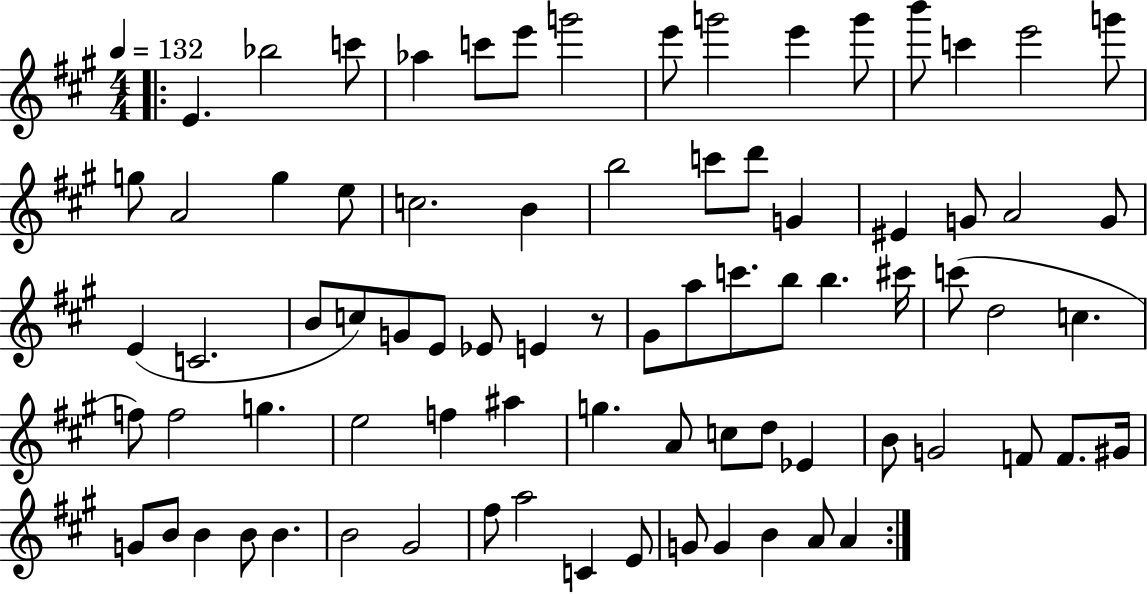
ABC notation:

X:1
T:
M:4/4
L:1/8
Q:1/4=132
K:A
|: E3 _b4 =c' | _a2 =c' e' =g'4 | e' =g'4 e'2 =g' | b' =c'2 e'4 =g' |
=g A4 =g2 e | =c6 B2 | b4 =c' d' =G2 | ^E2 =G A4 =G |
(E2 =C6 | B =c) =G E _E =E2 z | G a =c'3/2 b b3 ^c'/2 | (=c' d4 =c3 |
=f) =f4 =g3 | e4 =f2 ^a2 | =g3 A =c d _E2 | B =G4 =F =F3/2 ^G/2 |
=G B B2 B B3 | B4 G4 | f a4 =C2 E | =G =G2 B2 A A2 :|